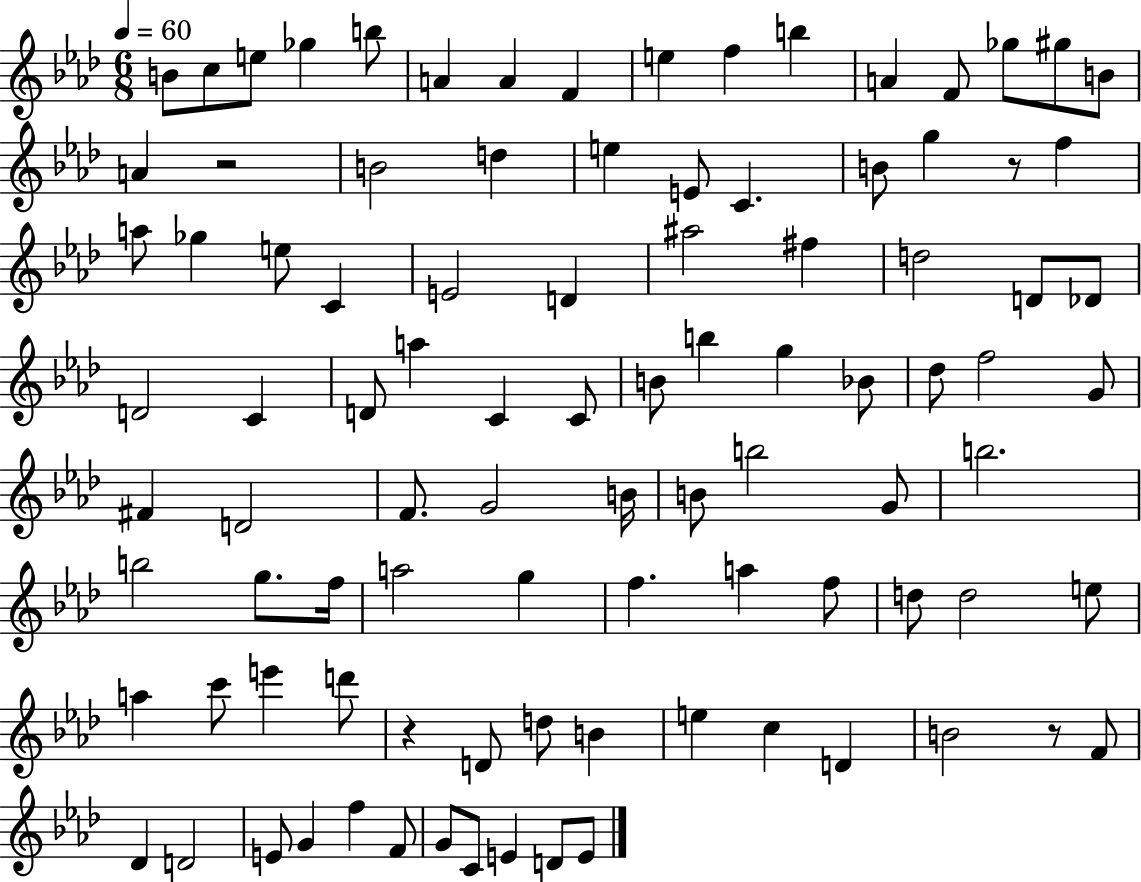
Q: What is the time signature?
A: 6/8